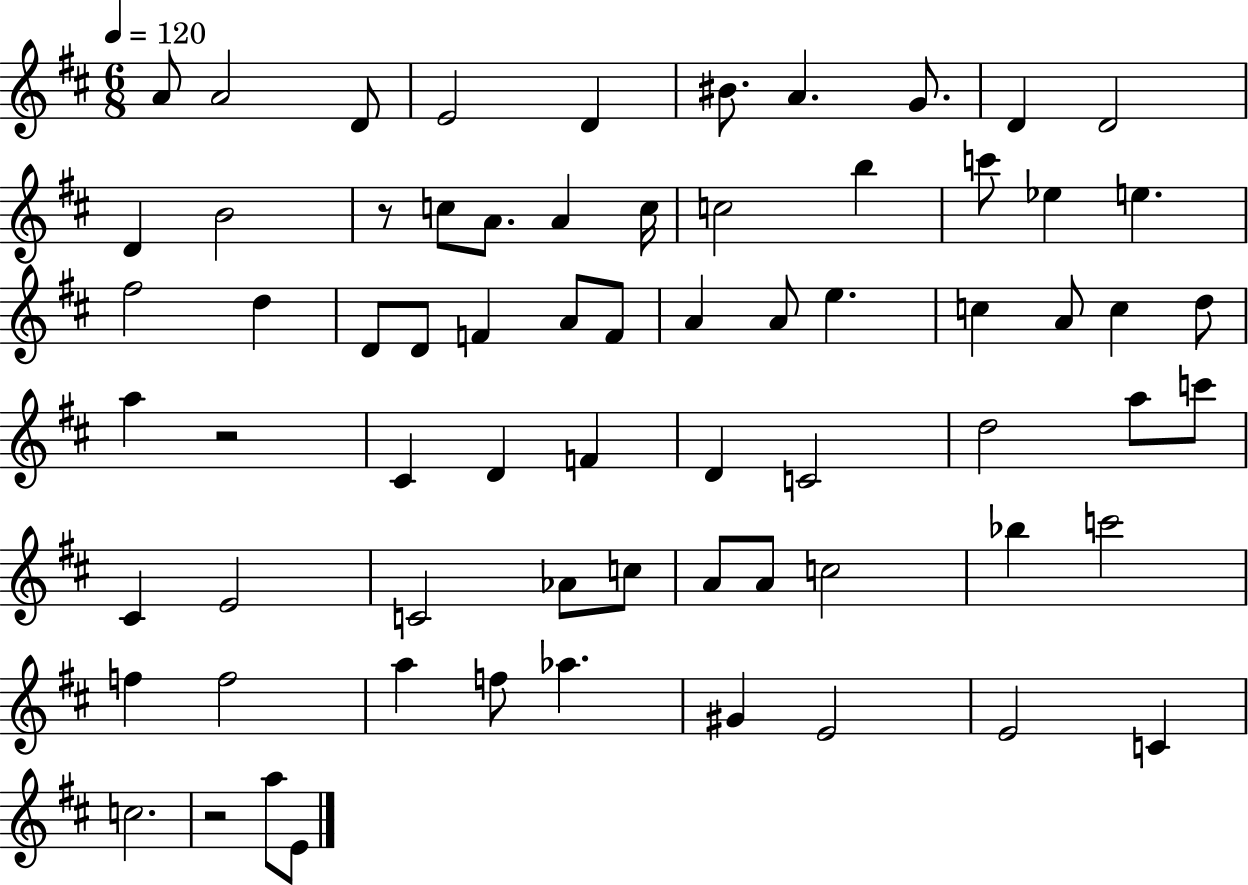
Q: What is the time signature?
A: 6/8